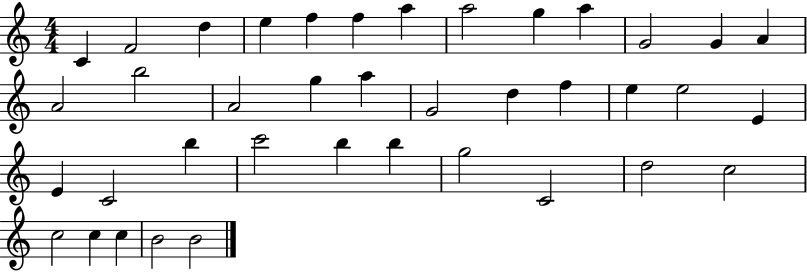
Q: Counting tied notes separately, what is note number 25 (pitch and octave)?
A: E4